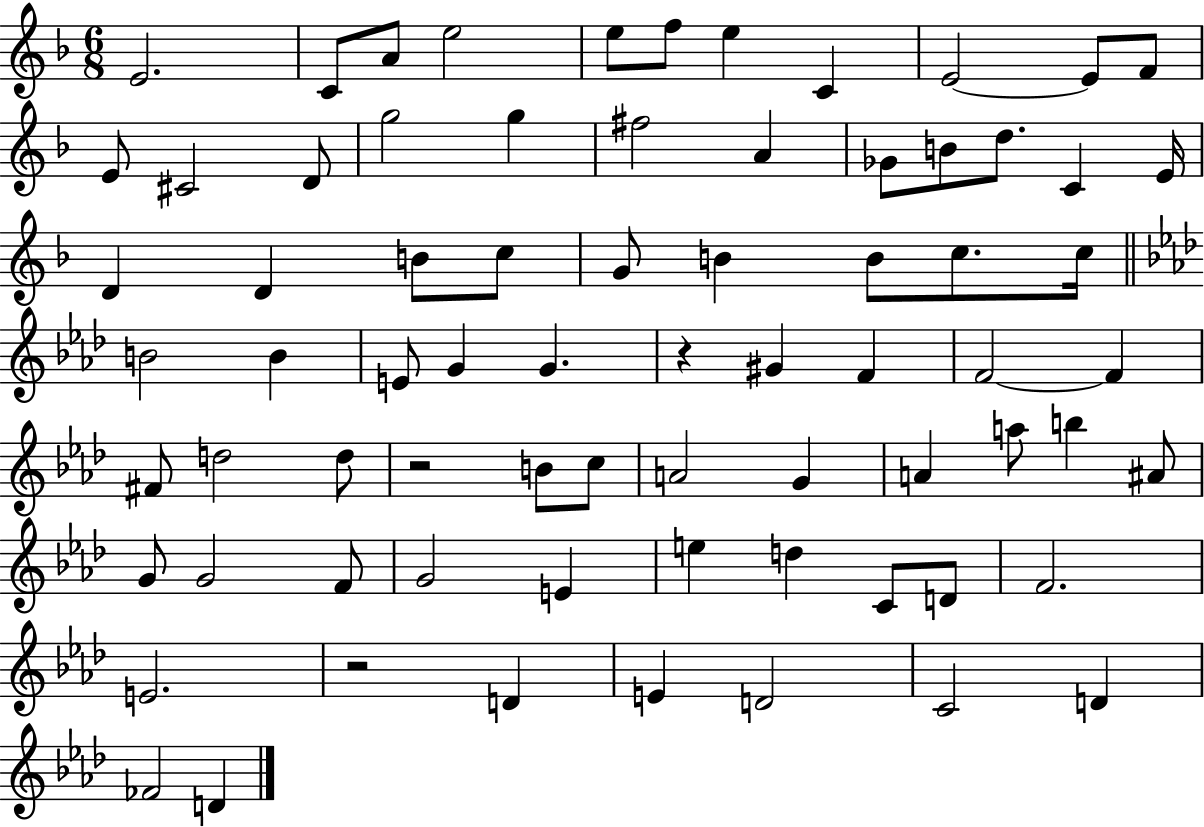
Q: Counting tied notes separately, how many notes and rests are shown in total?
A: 73